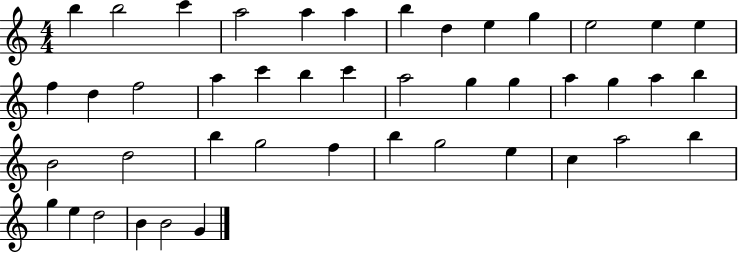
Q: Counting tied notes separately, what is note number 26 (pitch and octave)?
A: A5